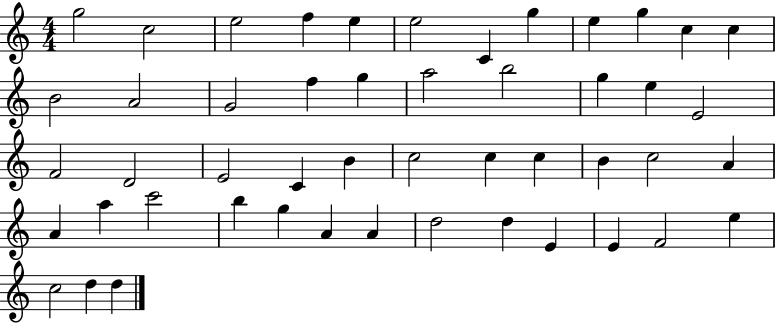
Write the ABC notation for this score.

X:1
T:
M:4/4
L:1/8
K:C
g4 c4 | e4 f2 e2 | e4 C2 g2 | e2 g2 c2 c2 |
B4 A4 | G4 f2 g2 | a4 b4 | g2 e2 E4 |
F4 D4 | E4 C2 B2 | c4 c2 c2 | B2 c4 A2 |
A2 a2 c'4 | b2 g2 A2 A2 | d4 d2 E2 | E2 F4 e2 |
c4 d2 d2 |]